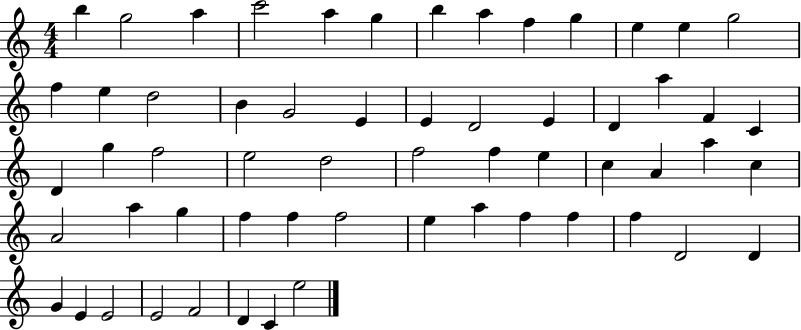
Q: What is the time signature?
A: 4/4